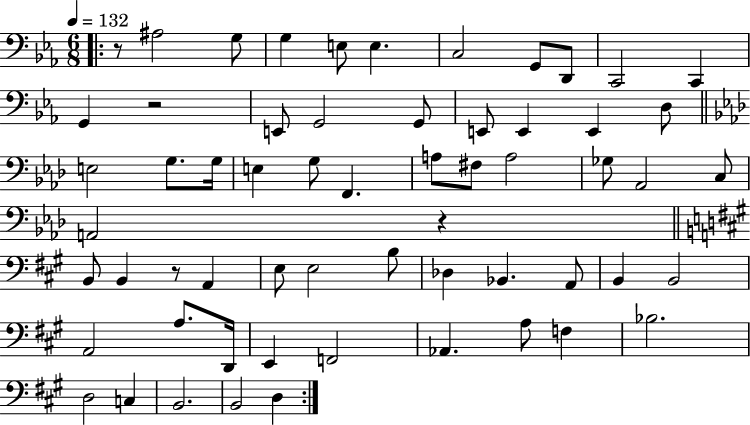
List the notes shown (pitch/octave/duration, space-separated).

R/e A#3/h G3/e G3/q E3/e E3/q. C3/h G2/e D2/e C2/h C2/q G2/q R/h E2/e G2/h G2/e E2/e E2/q E2/q D3/e E3/h G3/e. G3/s E3/q G3/e F2/q. A3/e F#3/e A3/h Gb3/e Ab2/h C3/e A2/h R/q B2/e B2/q R/e A2/q E3/e E3/h B3/e Db3/q Bb2/q. A2/e B2/q B2/h A2/h A3/e. D2/s E2/q F2/h Ab2/q. A3/e F3/q Bb3/h. D3/h C3/q B2/h. B2/h D3/q